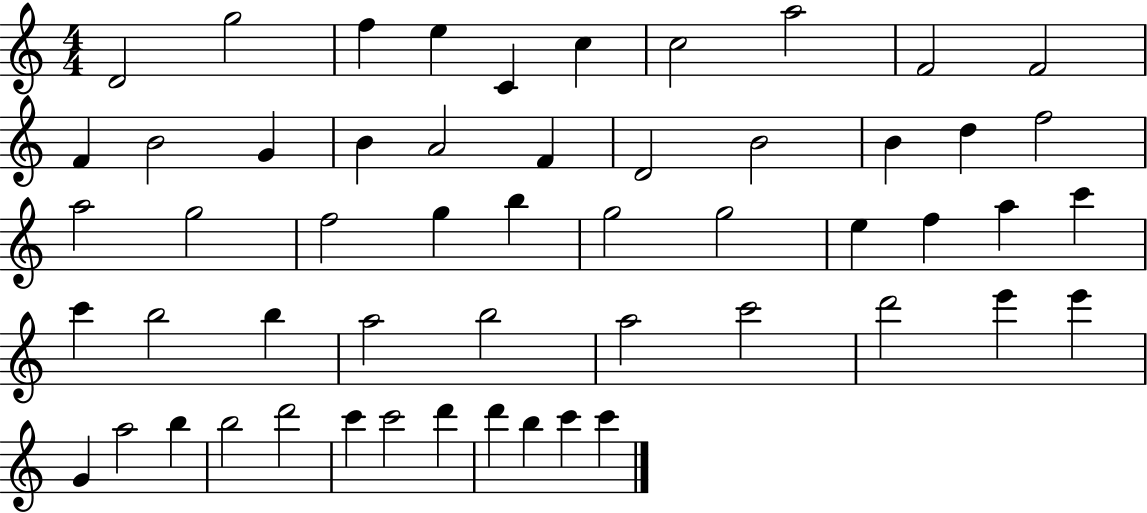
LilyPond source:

{
  \clef treble
  \numericTimeSignature
  \time 4/4
  \key c \major
  d'2 g''2 | f''4 e''4 c'4 c''4 | c''2 a''2 | f'2 f'2 | \break f'4 b'2 g'4 | b'4 a'2 f'4 | d'2 b'2 | b'4 d''4 f''2 | \break a''2 g''2 | f''2 g''4 b''4 | g''2 g''2 | e''4 f''4 a''4 c'''4 | \break c'''4 b''2 b''4 | a''2 b''2 | a''2 c'''2 | d'''2 e'''4 e'''4 | \break g'4 a''2 b''4 | b''2 d'''2 | c'''4 c'''2 d'''4 | d'''4 b''4 c'''4 c'''4 | \break \bar "|."
}